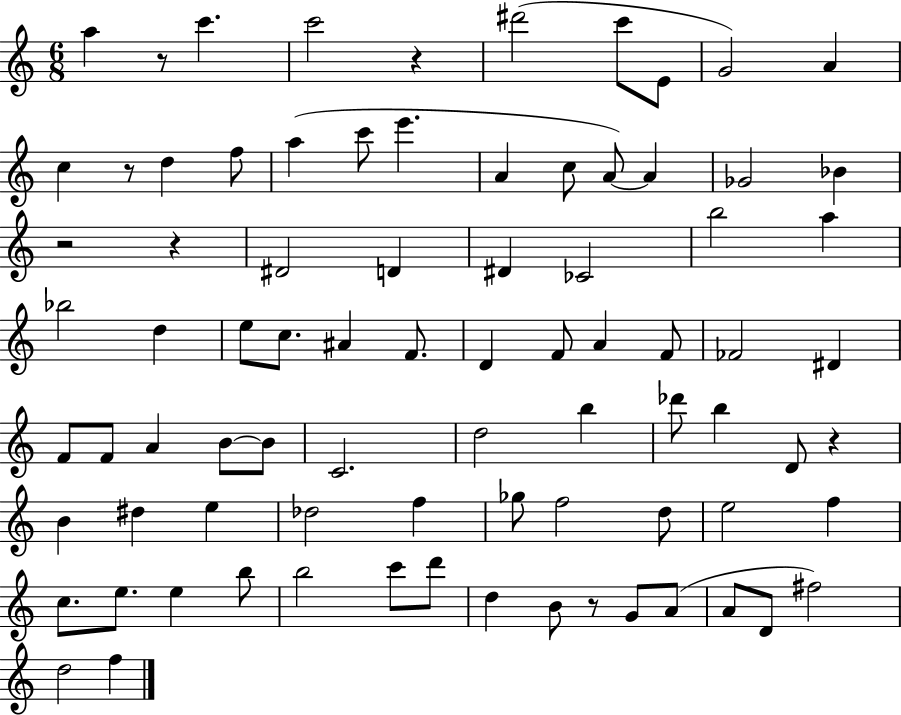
X:1
T:
M:6/8
L:1/8
K:C
a2 z c'3 | c'4 z2 | (^d'4 c' E | G4) A2 |
c2 z d2 f | (a2 c' e'3 | A2 c A-) A2 | _G4 _B2 |
z4 z2 | ^D4 =D2 | ^D2 _C4 | b4 a2 |
_b4 d2 | e c3/2 ^A2 F3/2 | D2 F A2 F | _F4 ^D2 |
F F A2 B- B | C6 | d4 b2 | _d' b2 =D z2 |
B2 ^d2 e2 | _d4 f2 | _g f4 d | e4 f2 |
c3/2 e3/2 e2 b | b4 c' d' | d2 B z G (A | A D ^f4) |
d4 f2 |]